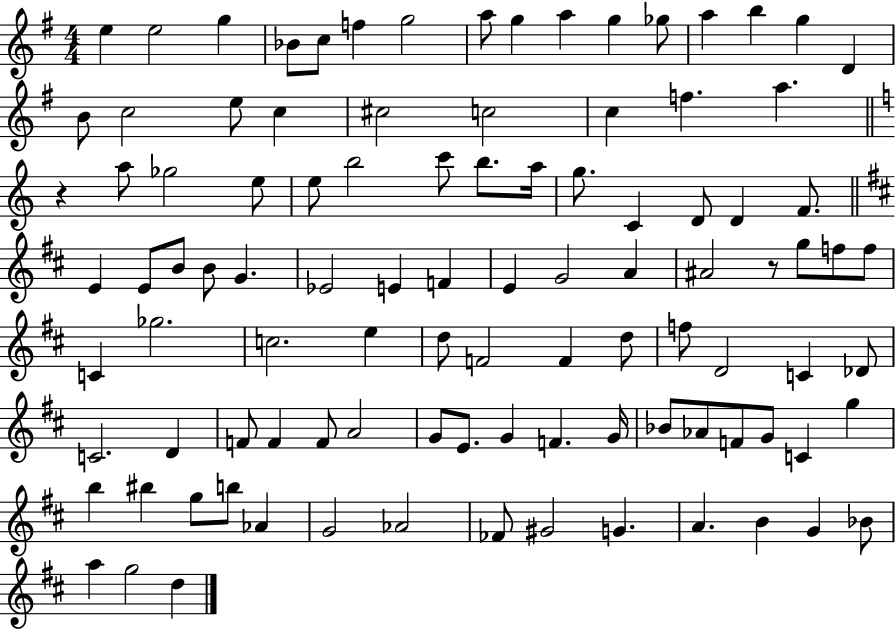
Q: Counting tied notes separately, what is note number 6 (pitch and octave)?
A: F5